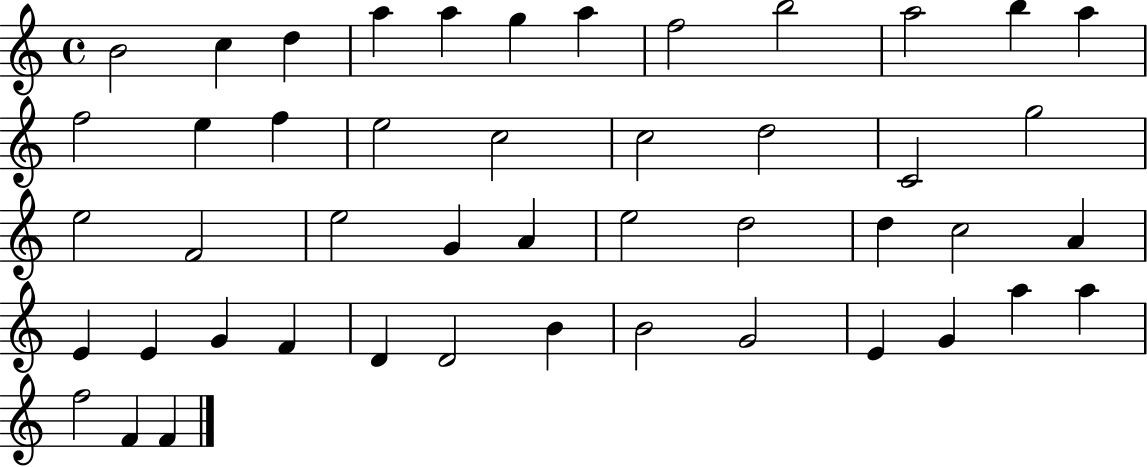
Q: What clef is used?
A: treble